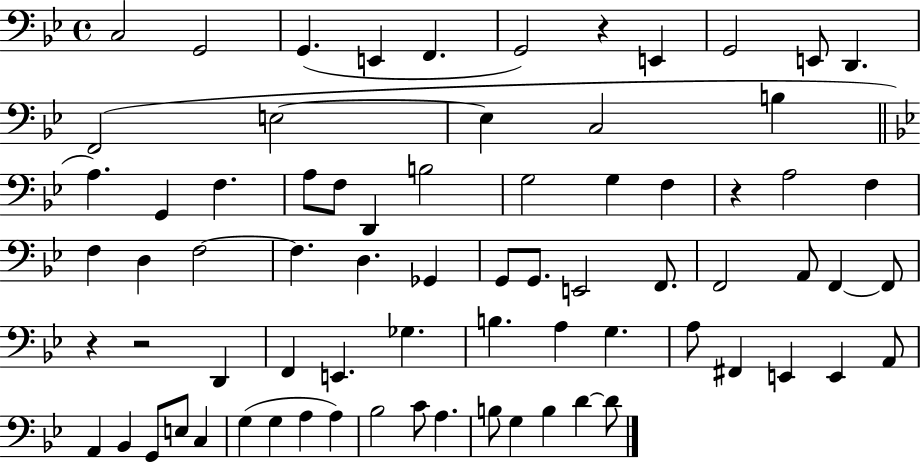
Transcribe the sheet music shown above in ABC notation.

X:1
T:
M:C
L:1/8
K:Bb clef=bass
C,4 G,,4 | (G,,3 =E,,2 F,,3 | G,,4) z2 =E,,2 | G,,4 =E,, D,,3 |
(F,,4 =E,4- | =E,2 C,4 =B,2 ||
K:Bb clef=bass
A,3) G,,2 F,3 | A, F, D,,2 =B,4 | G,4 G,2 F,2 | z2 A,4 F,2 |
F,2 D,2 F,4- | F,3 D,3 _G,,2 | G,, G,,3/2 =E,,4 F,,3/2 | F,,4 A,, F,,2- F,, |
z2 z4 D,,2 | F,,2 =E,,3 _G,3 | =B,3 A,2 G,3 | A, ^F,,2 =E,,2 =E,,2 A,, |
A,,2 B,,2 G,, =E, C,2 | (G,2 G,2 A,2 A,2) | B,4 C A,3 | =B, G,2 =B,2 D2- D |]